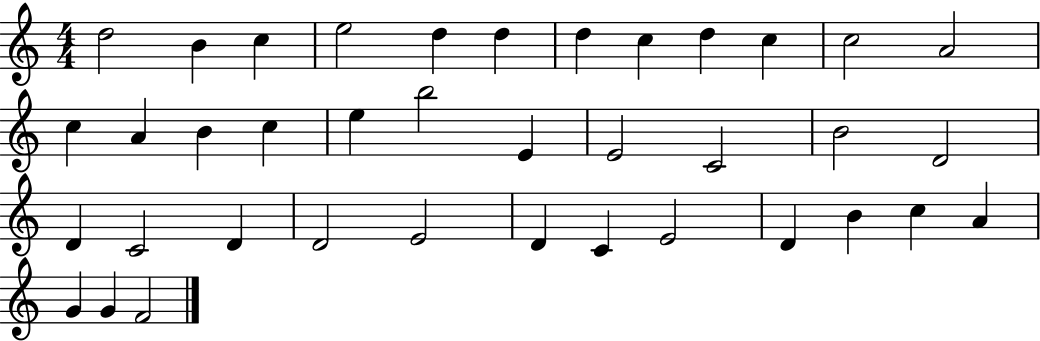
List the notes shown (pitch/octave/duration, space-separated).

D5/h B4/q C5/q E5/h D5/q D5/q D5/q C5/q D5/q C5/q C5/h A4/h C5/q A4/q B4/q C5/q E5/q B5/h E4/q E4/h C4/h B4/h D4/h D4/q C4/h D4/q D4/h E4/h D4/q C4/q E4/h D4/q B4/q C5/q A4/q G4/q G4/q F4/h